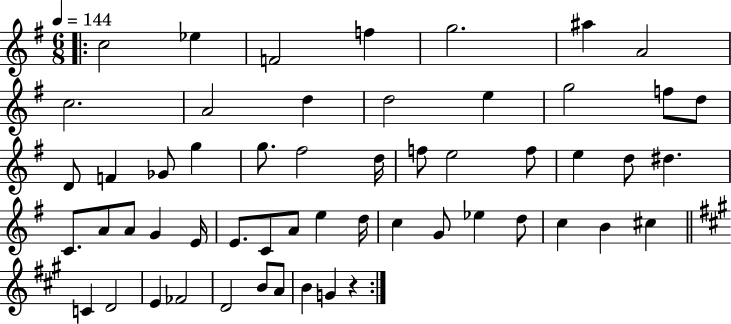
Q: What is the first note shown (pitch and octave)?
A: C5